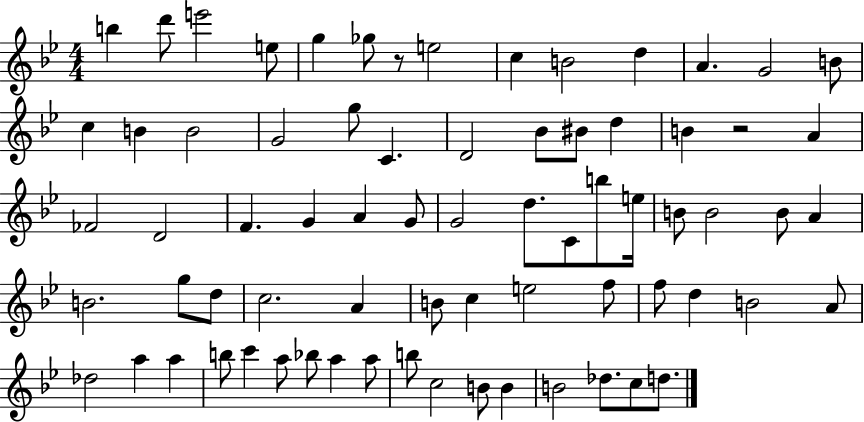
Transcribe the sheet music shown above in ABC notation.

X:1
T:
M:4/4
L:1/8
K:Bb
=b2 d' =e'4 =e | g2 _g z =e4 | c2 =B4 d2 | A3 G4 =B |
c2 =B2 =B4 | G4 g C3 | D4 B ^B d2 | =B2 z4 A2 |
_F4 D4 | F3 G2 A2 G | G4 d3/2 C =b =e/2 | =B =B4 =B A2 |
=B6 g d | c6 A2 | =B c2 =e4 f | f d2 =B4 A |
_d4 a2 a2 | =b c'2 a _b a2 a | =b c4 =B =B2 | =B4 _d3/2 c =d3/2 |]